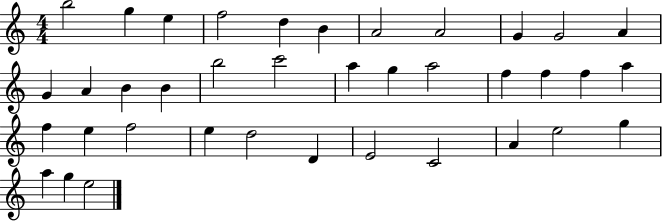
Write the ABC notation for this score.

X:1
T:
M:4/4
L:1/8
K:C
b4 g2 e2 | f4 d2 B2 | A4 A4 | G2 G4 A2 |
G2 A2 B2 B2 | b4 c'4 | a2 g2 a4 | f2 f2 f2 a2 |
f2 e2 f4 | e2 d4 D2 | E4 C4 | A2 e4 g2 |
a2 g2 e4 |]